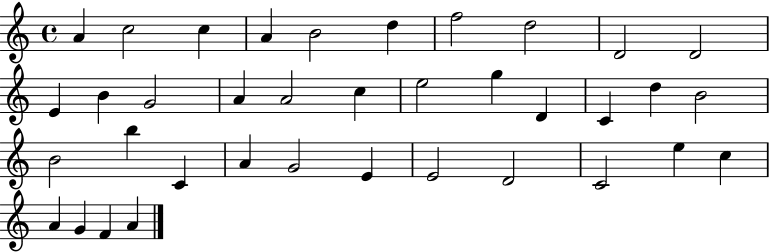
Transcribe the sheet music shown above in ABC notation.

X:1
T:
M:C
L:1/8
K:C
A2 c4 c2 | A2 B4 d2 | f4 d4 | D4 D4 |
E2 B2 G4 | A2 A4 c2 | e4 g2 D2 | C2 d2 B4 |
B4 b2 C2 | A2 G4 E2 | E4 D4 | C4 e2 c2 |
A2 G2 F2 A2 |]